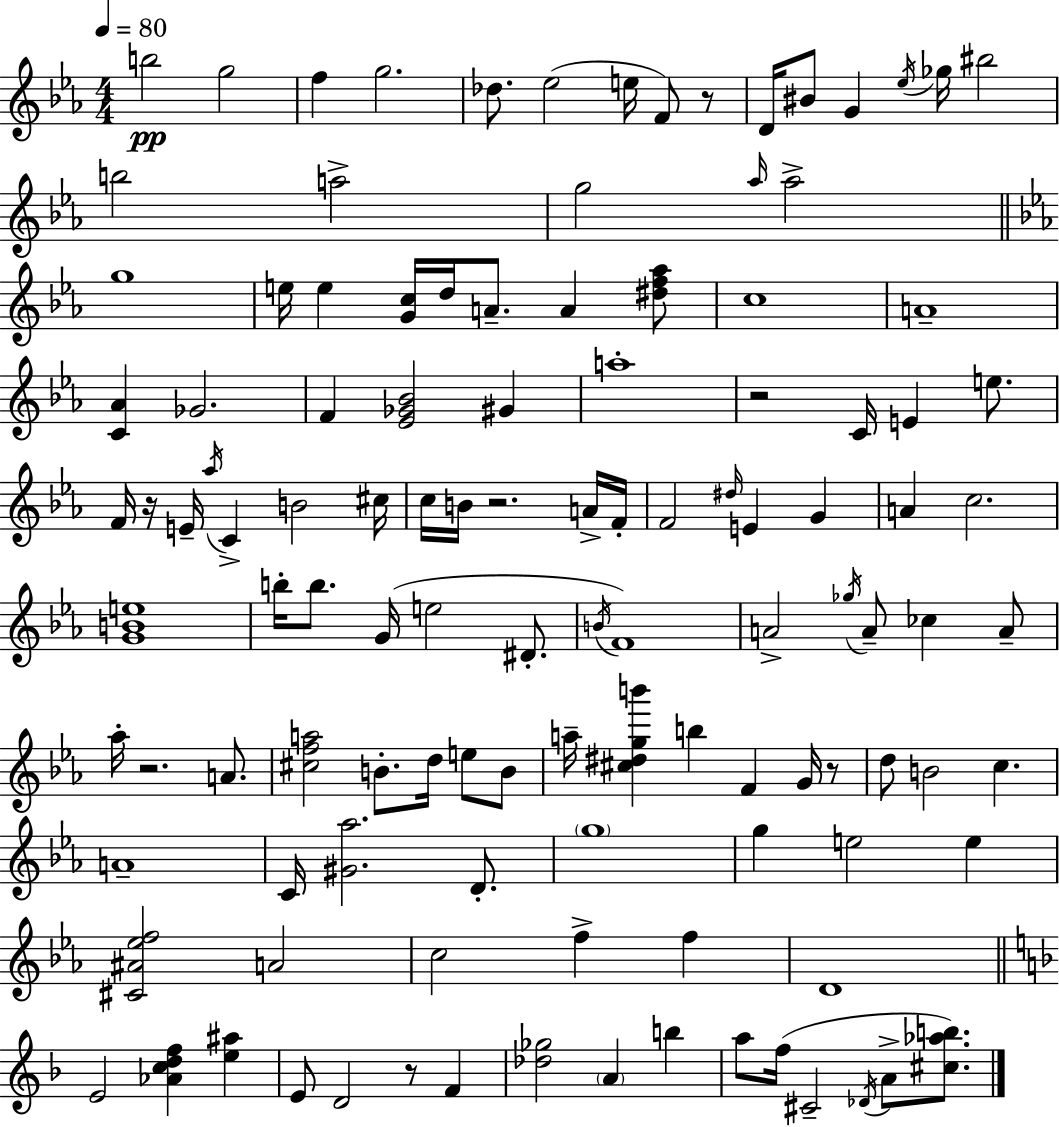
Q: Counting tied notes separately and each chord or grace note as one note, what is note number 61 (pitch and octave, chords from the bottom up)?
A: B4